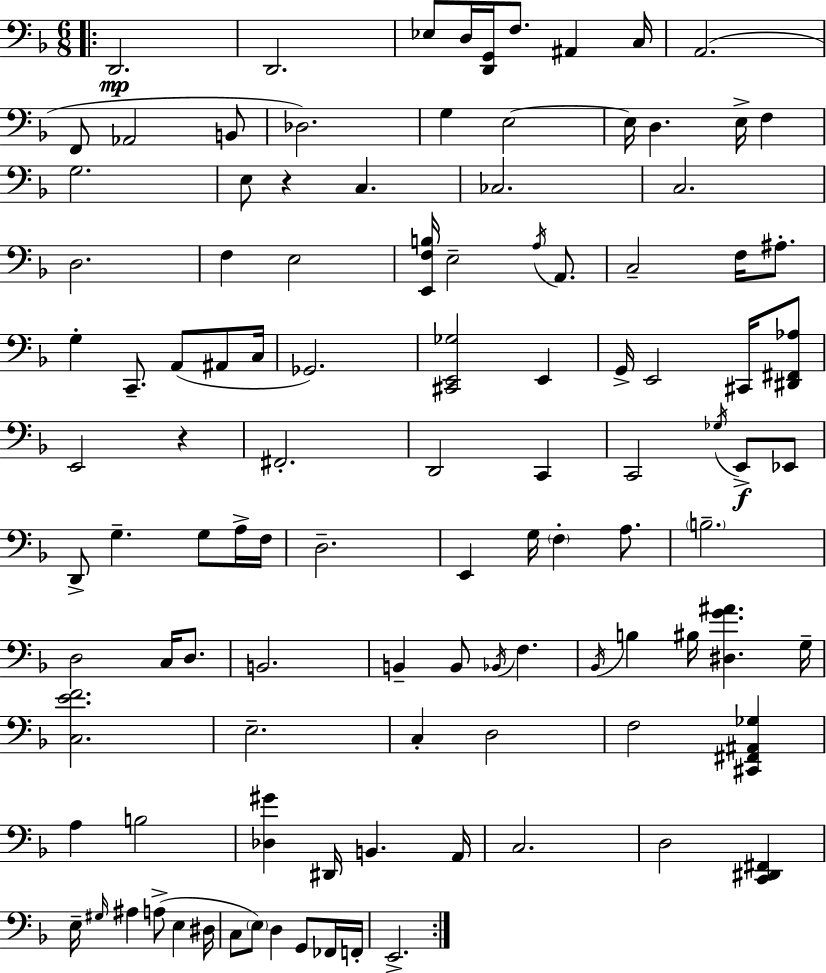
D2/h. D2/h. Eb3/e D3/s [D2,G2]/s F3/e. A#2/q C3/s A2/h. F2/e Ab2/h B2/e Db3/h. G3/q E3/h E3/s D3/q. E3/s F3/q G3/h. E3/e R/q C3/q. Cb3/h. C3/h. D3/h. F3/q E3/h [E2,F3,B3]/s E3/h {A3/s} A2/e. C3/h F3/s A#3/e. G3/q C2/e. A2/e A#2/e C3/s Gb2/h. [C#2,E2,Gb3]/h E2/q G2/s E2/h C#2/s [D#2,F#2,Ab3]/e E2/h R/q F#2/h. D2/h C2/q C2/h {Gb3/s} E2/e Eb2/e D2/e G3/q. G3/e A3/s F3/s D3/h. E2/q G3/s F3/q A3/e. B3/h. D3/h C3/s D3/e. B2/h. B2/q B2/e {Bb2/s} F3/q. {Bb2/s} B3/q B#3/s [D#3,G4,A#4]/q. G3/s [C3,E4,F4]/h. E3/h. C3/q D3/h F3/h [C#2,F#2,A#2,Gb3]/q A3/q B3/h [Db3,G#4]/q D#2/s B2/q. A2/s C3/h. D3/h [C2,D#2,F#2]/q E3/s {G#3/s} A#3/q A3/e E3/q D#3/s C3/e E3/e D3/q G2/e Fb2/s F2/s E2/h.